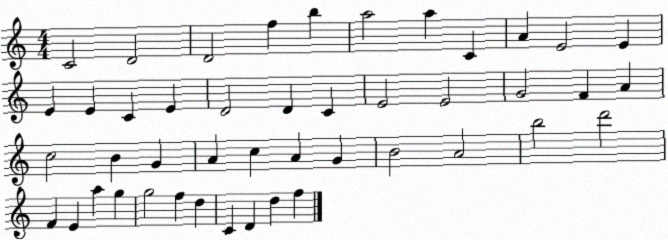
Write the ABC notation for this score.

X:1
T:
M:4/4
L:1/8
K:C
C4 D4 | D4 f2 b2 | a4 a2 C2 | A2 E4 E2 |
E2 E2 C2 E2 | D4 D2 C2 | E4 E4 | G4 F2 A2 |
c4 B2 G2 | A2 c2 A2 G2 | B4 A4 | b4 d'4 |
F2 E2 a2 g2 | g4 f2 d2 | C2 D2 d2 f2 |]